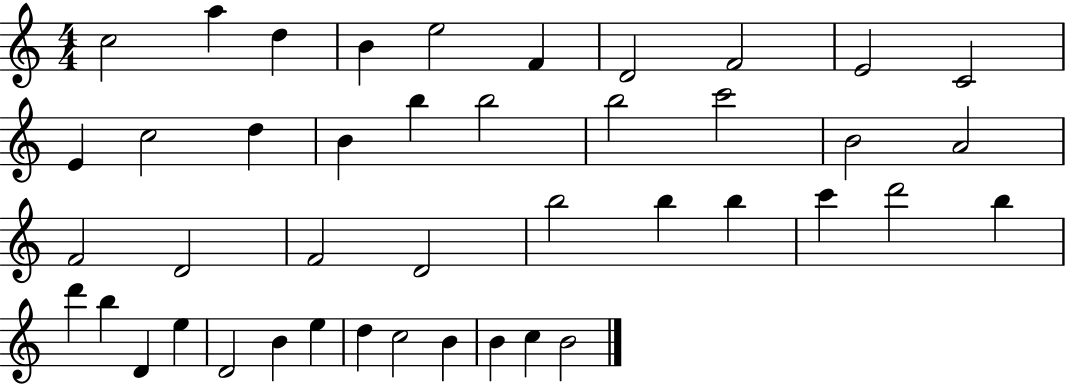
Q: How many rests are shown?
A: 0